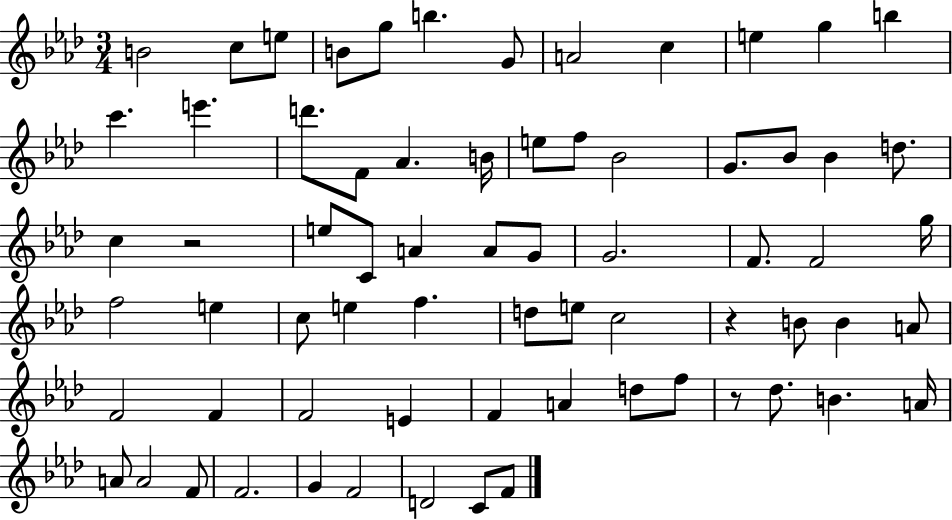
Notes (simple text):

B4/h C5/e E5/e B4/e G5/e B5/q. G4/e A4/h C5/q E5/q G5/q B5/q C6/q. E6/q. D6/e. F4/e Ab4/q. B4/s E5/e F5/e Bb4/h G4/e. Bb4/e Bb4/q D5/e. C5/q R/h E5/e C4/e A4/q A4/e G4/e G4/h. F4/e. F4/h G5/s F5/h E5/q C5/e E5/q F5/q. D5/e E5/e C5/h R/q B4/e B4/q A4/e F4/h F4/q F4/h E4/q F4/q A4/q D5/e F5/e R/e Db5/e. B4/q. A4/s A4/e A4/h F4/e F4/h. G4/q F4/h D4/h C4/e F4/e